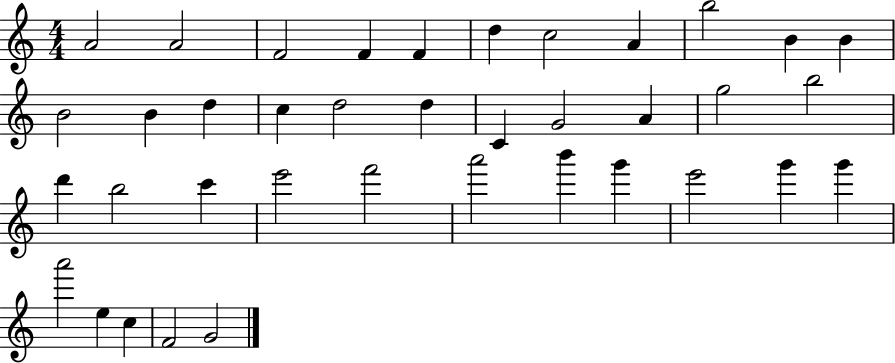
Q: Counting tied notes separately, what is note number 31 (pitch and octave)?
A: E6